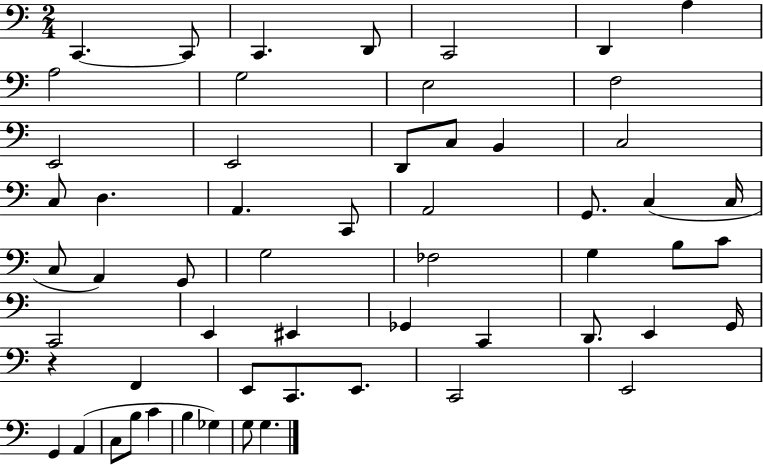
{
  \clef bass
  \numericTimeSignature
  \time 2/4
  \key c \major
  c,4.~ c,8 | c,4. d,8 | c,2 | d,4 a4 | \break a2 | g2 | e2 | f2 | \break e,2 | e,2 | d,8 c8 b,4 | c2 | \break c8 d4. | a,4. c,8 | a,2 | g,8. c4( c16 | \break c8 a,4) g,8 | g2 | fes2 | g4 b8 c'8 | \break c,2 | e,4 eis,4 | ges,4 c,4 | d,8. e,4 g,16 | \break r4 f,4 | e,8 c,8. e,8. | c,2 | e,2 | \break g,4 a,4( | c8 b8 c'4 | b4 ges4) | g8 g4. | \break \bar "|."
}